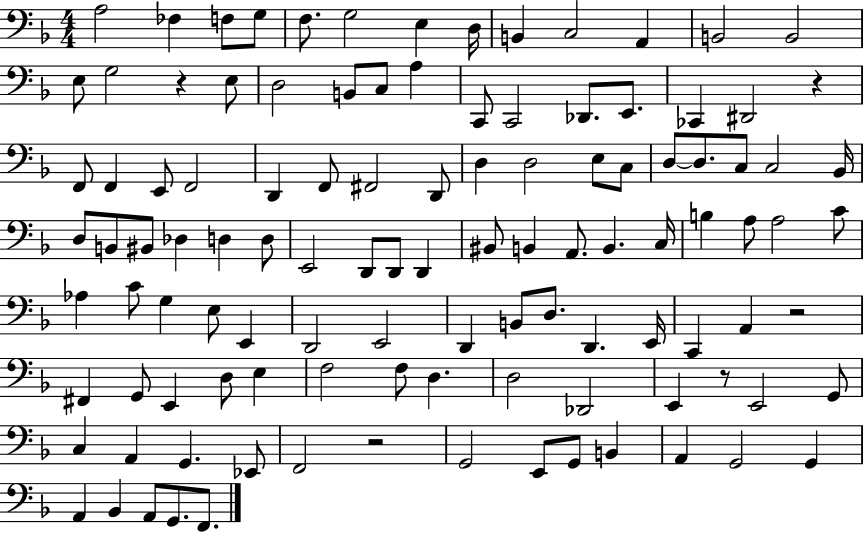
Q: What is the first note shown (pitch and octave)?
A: A3